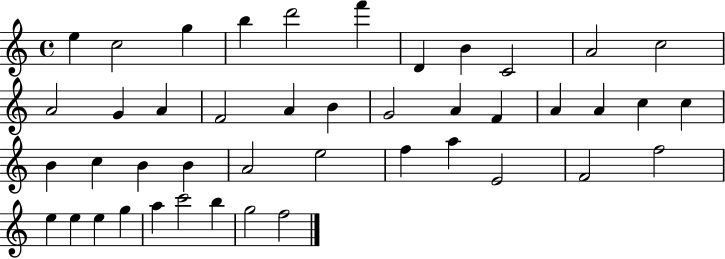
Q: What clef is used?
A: treble